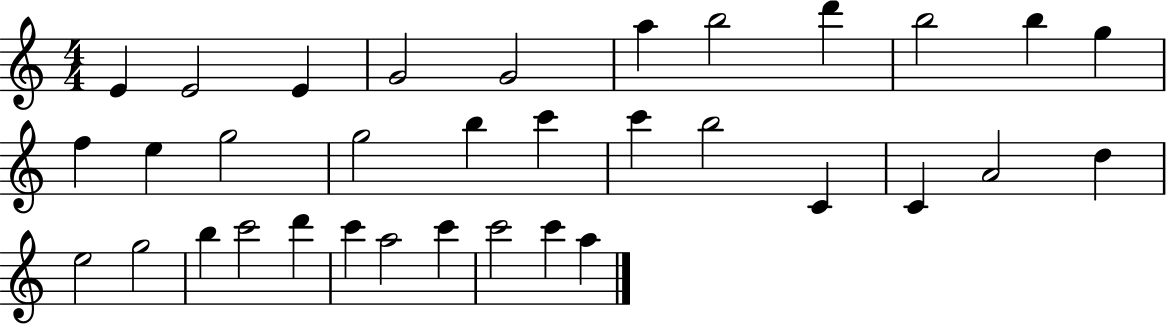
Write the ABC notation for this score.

X:1
T:
M:4/4
L:1/8
K:C
E2 E4 E2 | G4 G4 | a2 b4 d'2 | b4 b2 g2 |
f2 e2 g4 | g4 b2 c'2 | c'2 b4 C2 | C2 A4 d2 |
e4 g4 | b2 c'4 d'2 | c'2 a4 c'2 | c'4 c'2 a2 |]